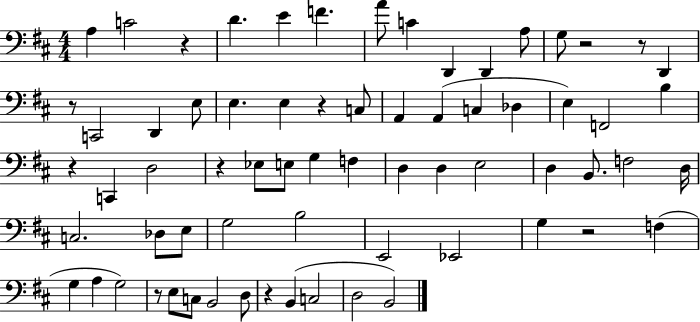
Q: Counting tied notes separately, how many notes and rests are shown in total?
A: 68